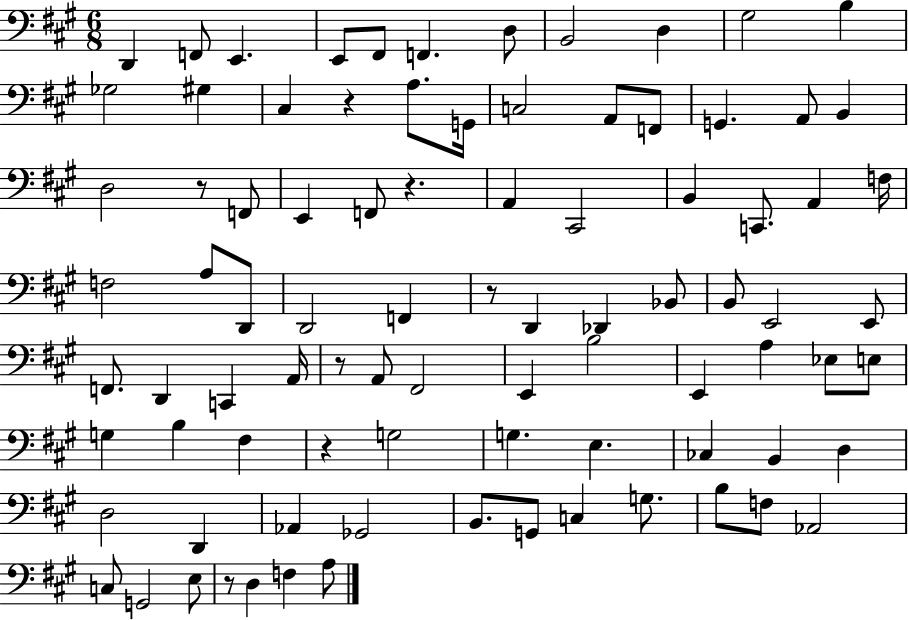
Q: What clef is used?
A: bass